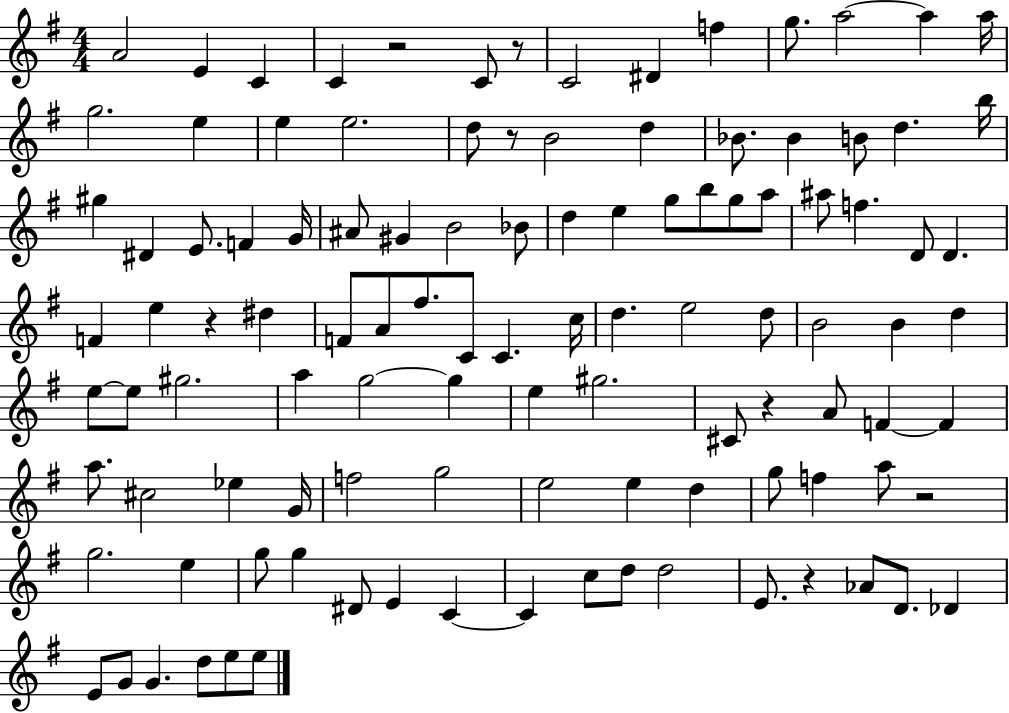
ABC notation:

X:1
T:
M:4/4
L:1/8
K:G
A4 E2 C2 | C2 z4 C z | C4 ^D2 =f2 | g3/2 a4- a2 a/2 |
g6 e2 | e2 e6 | d z B4 d2 | _B3/2 _B2 =B d3 =b/2 |
^g2 ^D2 E3/2 =F2 =G/2 | ^A ^G2 B4 _B | d2 e2 g b g a | ^a =f3 D D3 |
=F2 e2 z2 ^d2 | =F A ^f3/2 C C3 c/2 | d3 e4 d | B4 B2 d2 |
e- e ^g6 | a2 g4- g2 | e2 ^g6 | ^C z2 A =F2- =F2 |
a3/2 ^c4 _e2 G/2 | =f4 g4 | e4 e2 d2 | g =f2 a z4 |
g6 e2 | g g2 ^D E2 C2- | C2 c d d4 | E3/2 z2 _A D3/2 _D2 |
E G G3 d e e |]